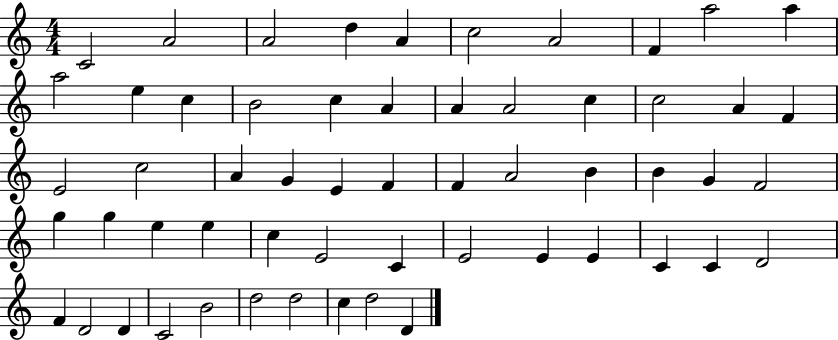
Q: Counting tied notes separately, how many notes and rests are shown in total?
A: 57